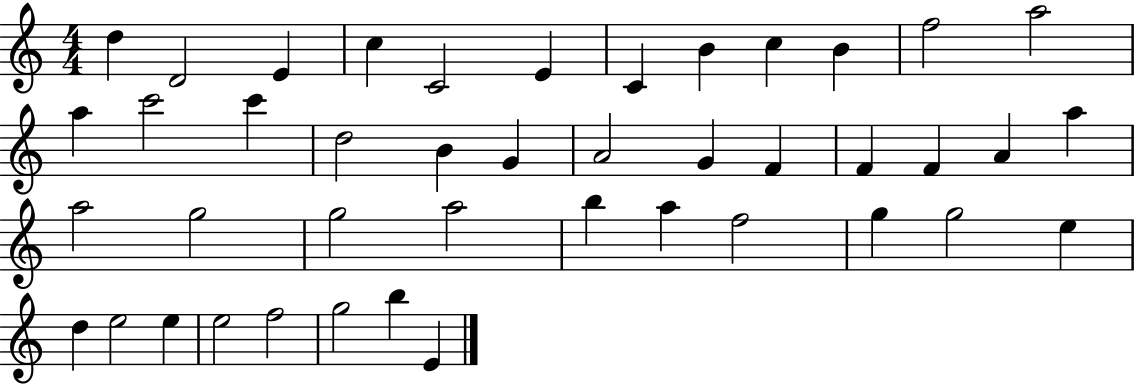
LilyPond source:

{
  \clef treble
  \numericTimeSignature
  \time 4/4
  \key c \major
  d''4 d'2 e'4 | c''4 c'2 e'4 | c'4 b'4 c''4 b'4 | f''2 a''2 | \break a''4 c'''2 c'''4 | d''2 b'4 g'4 | a'2 g'4 f'4 | f'4 f'4 a'4 a''4 | \break a''2 g''2 | g''2 a''2 | b''4 a''4 f''2 | g''4 g''2 e''4 | \break d''4 e''2 e''4 | e''2 f''2 | g''2 b''4 e'4 | \bar "|."
}